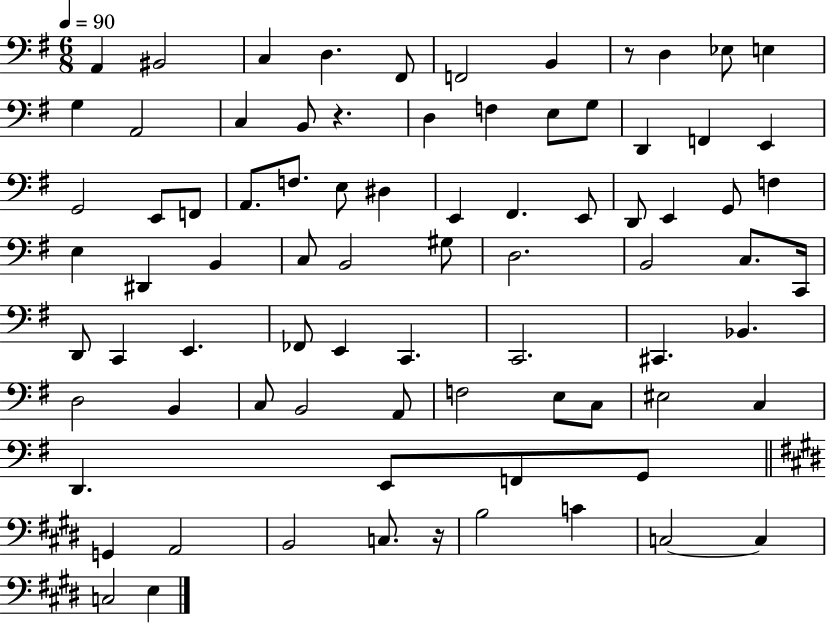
{
  \clef bass
  \numericTimeSignature
  \time 6/8
  \key g \major
  \tempo 4 = 90
  a,4 bis,2 | c4 d4. fis,8 | f,2 b,4 | r8 d4 ees8 e4 | \break g4 a,2 | c4 b,8 r4. | d4 f4 e8 g8 | d,4 f,4 e,4 | \break g,2 e,8 f,8 | a,8. f8. e8 dis4 | e,4 fis,4. e,8 | d,8 e,4 g,8 f4 | \break e4 dis,4 b,4 | c8 b,2 gis8 | d2. | b,2 c8. c,16 | \break d,8 c,4 e,4. | fes,8 e,4 c,4. | c,2. | cis,4. bes,4. | \break d2 b,4 | c8 b,2 a,8 | f2 e8 c8 | eis2 c4 | \break d,4. e,8 f,8 g,8 | \bar "||" \break \key e \major g,4 a,2 | b,2 c8. r16 | b2 c'4 | c2~ c4 | \break c2 e4 | \bar "|."
}